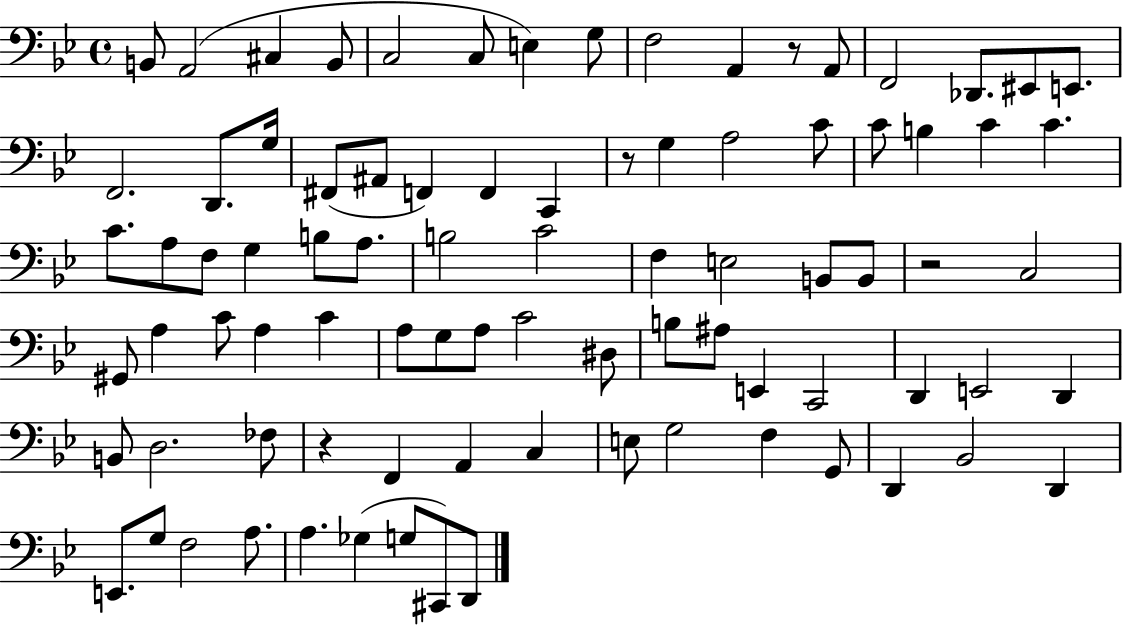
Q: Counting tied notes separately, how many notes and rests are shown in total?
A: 86